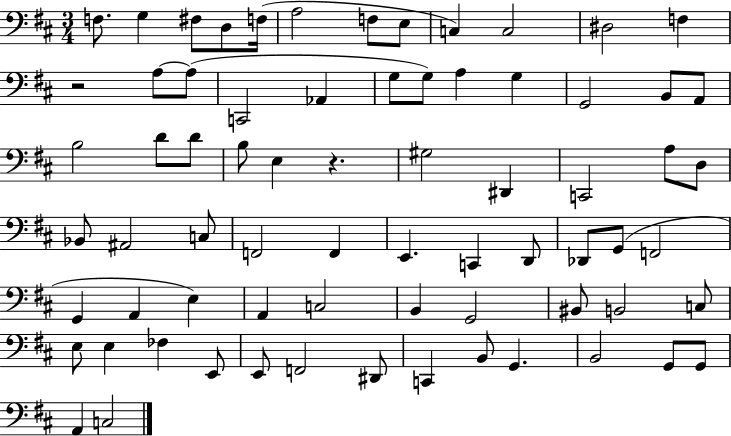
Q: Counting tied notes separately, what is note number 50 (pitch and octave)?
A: B2